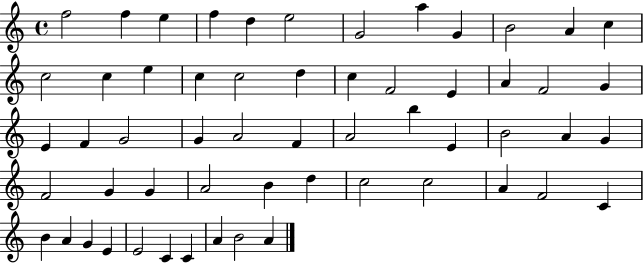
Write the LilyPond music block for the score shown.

{
  \clef treble
  \time 4/4
  \defaultTimeSignature
  \key c \major
  f''2 f''4 e''4 | f''4 d''4 e''2 | g'2 a''4 g'4 | b'2 a'4 c''4 | \break c''2 c''4 e''4 | c''4 c''2 d''4 | c''4 f'2 e'4 | a'4 f'2 g'4 | \break e'4 f'4 g'2 | g'4 a'2 f'4 | a'2 b''4 e'4 | b'2 a'4 g'4 | \break f'2 g'4 g'4 | a'2 b'4 d''4 | c''2 c''2 | a'4 f'2 c'4 | \break b'4 a'4 g'4 e'4 | e'2 c'4 c'4 | a'4 b'2 a'4 | \bar "|."
}